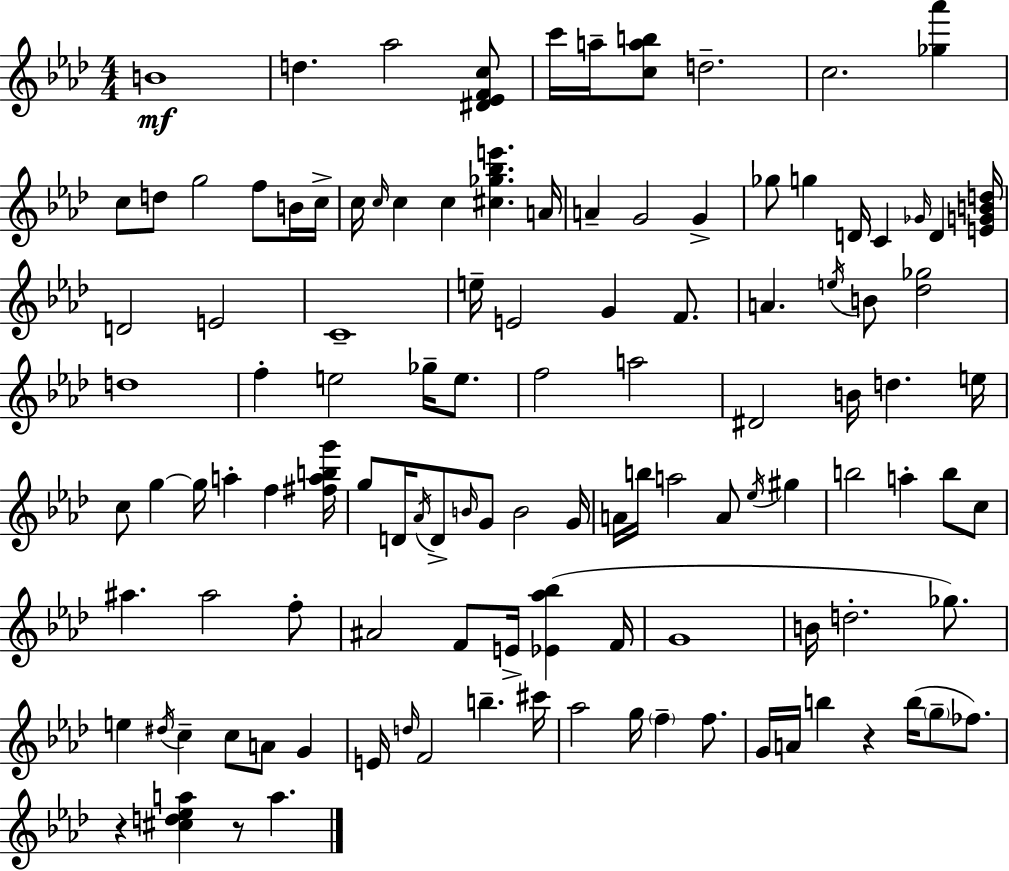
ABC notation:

X:1
T:
M:4/4
L:1/8
K:Fm
!mf!=B8 | =d3 a4 [^DEFc] | c'/2 !tenuto!=a/2 [c=a=b] !tenuto!=d6 | c6 [_ga']2 |
c =d g4 f =B/2 !accent!c/2 | c/2 {c/2} c2 c2 [^c_gb=e']3 =A/2 | !tenuto!=A2 G4 !accent!G2 | _g =g2 =D/2 C2 {_G/2} =D2 [=E=G=B=d]/2 |
=D4 =E4 | !tenuto!C8 | !tenuto!=e/2 =E4 G2 F3/2 | =A3 {/=e/2} =B [d_g]4 |
=d8 | .f2 =e4 !tenuto!_g/2 =e3/2 | f4 =a4 | ^D4 =B/2 =d3 =e/2 |
c g2- g/2 .=a2 f2 [^f=a=bg']/2 | g =D/2 {/A/2} !accent!=D {=B/2} G =B4 G/2 | =A/2 =b/2 =a4 =A {/e/2} ^g2 | =b4 .=a2 =b c |
^a3 ^a4 .f | ^A4 F !accent!=E/2 ([_E_ab]2 F/2 | G8 | =B/2 .=d6 _g3/2) |
=e2 {/^d/2} !tenuto!c2 c =A G2 | =E/2 {=d/2} F4 !tenuto!=b3 ^c'/2 | a4 g/2 !tenuto!f2 f3/2 | G/2 =A/2 =b2 z2 (=b/2 !tenuto!g _f3/2) |
z2 [^c=de=a]2 z =a3 |]